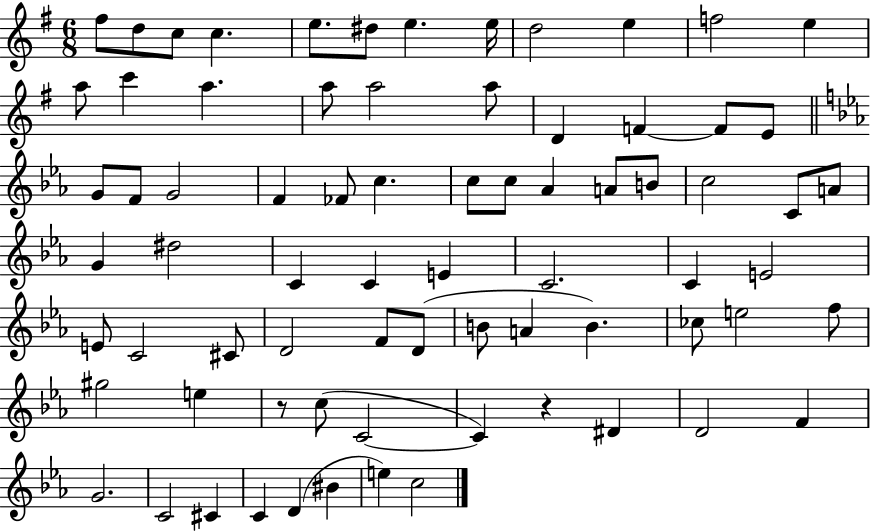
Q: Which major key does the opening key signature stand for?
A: G major